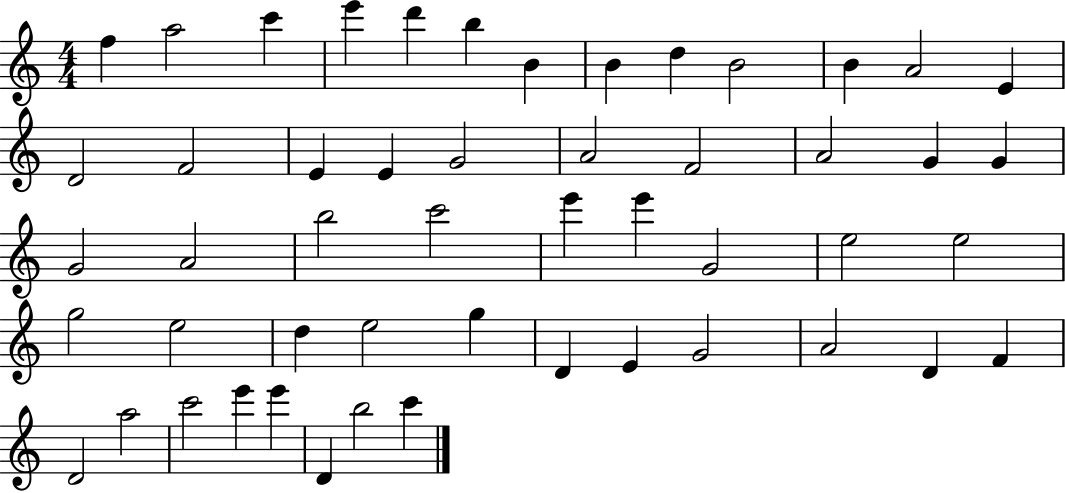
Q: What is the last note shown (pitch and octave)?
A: C6